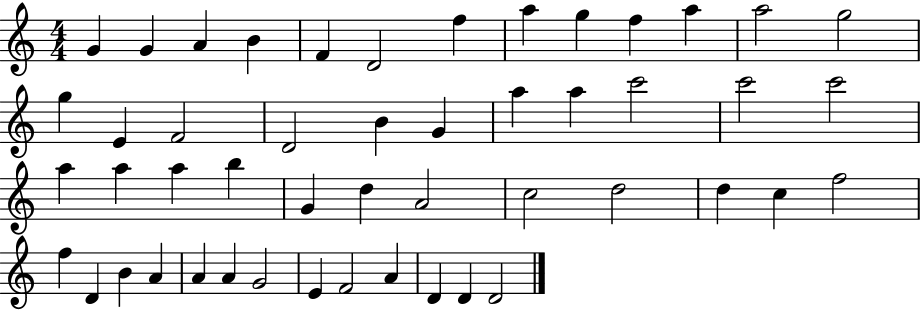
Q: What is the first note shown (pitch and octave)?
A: G4